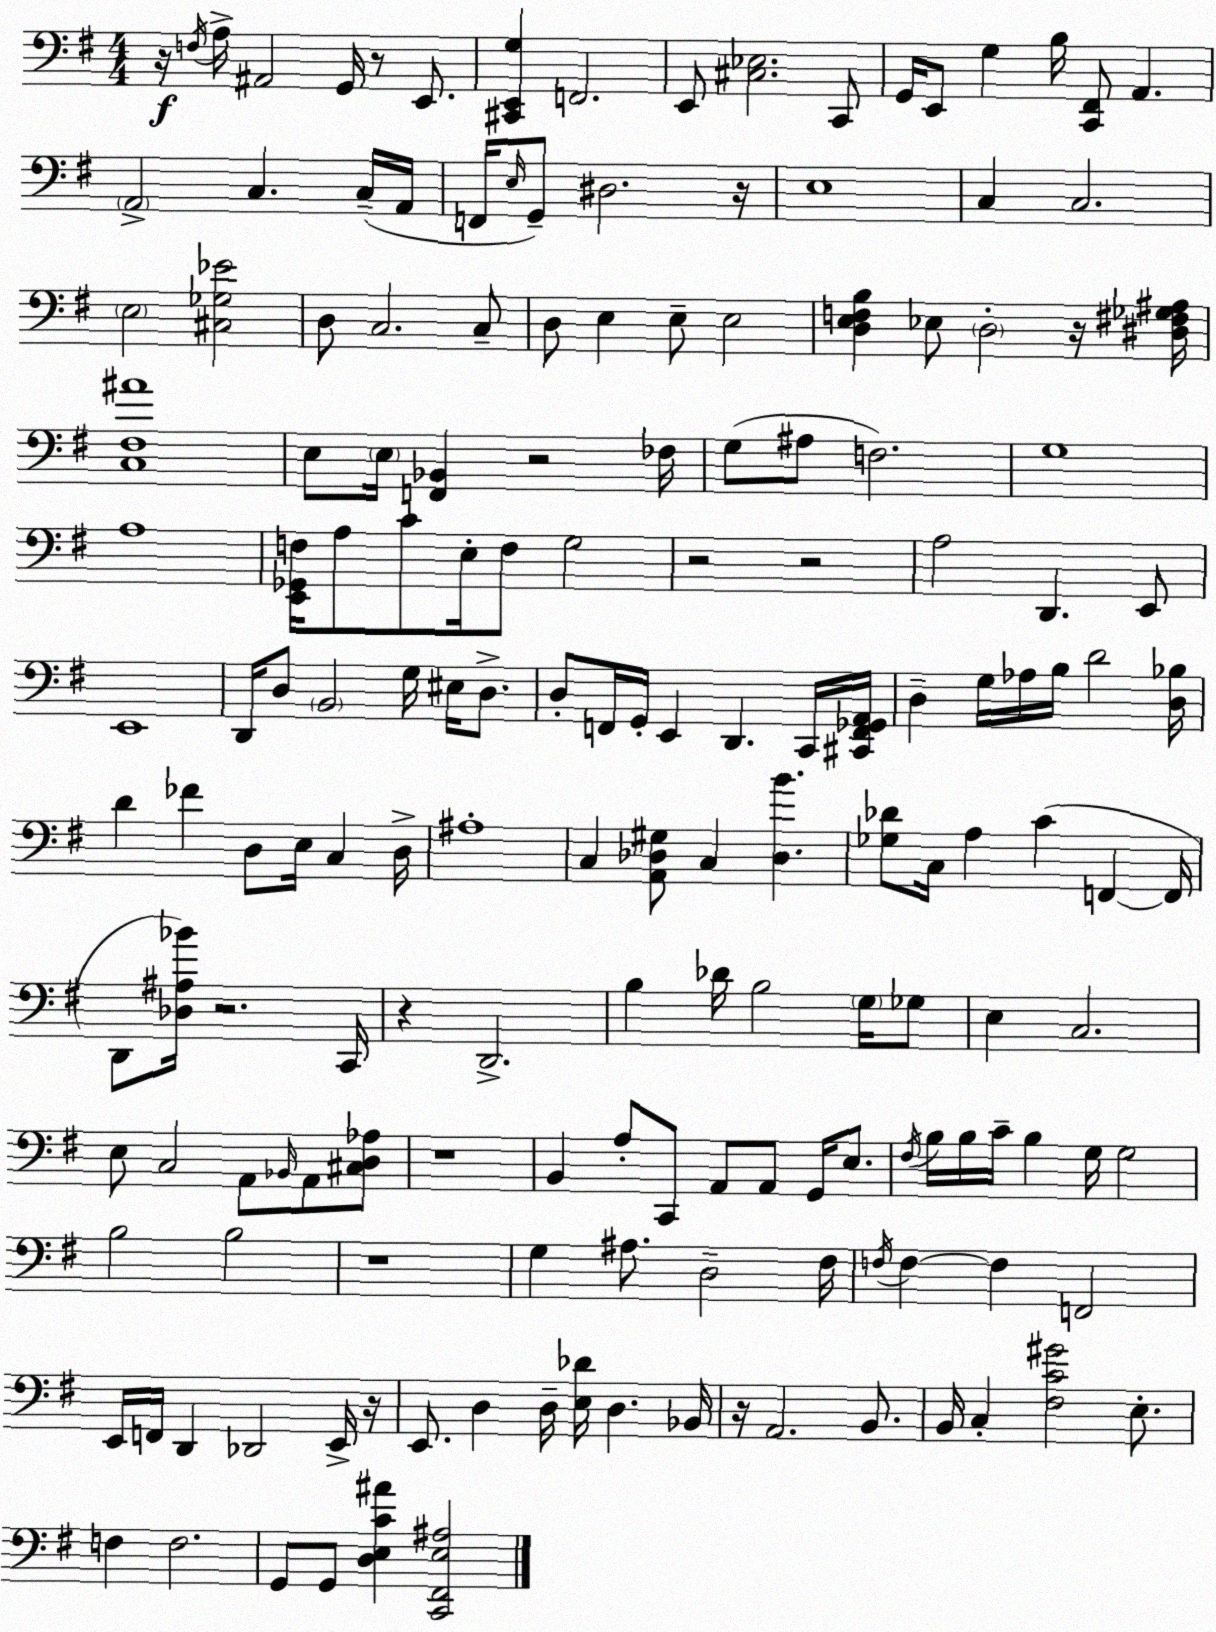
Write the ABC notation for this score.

X:1
T:
M:4/4
L:1/8
K:G clef=bass
!f!z/2 {/=F,/2} !accent!A,/2 ^A,,4 G,,/2 z E,,3/2 | [^C,,E,,G,]2 =F,,6 | E,, [^C,_E,]6 =C,, | G,,/2 E,, G,2 B,/2 [C,,F,,] A,,3 |
!accent!A,,4 C,3 (!tenuto!C,/2 A,,/2 | =F,,/2 {E,/2} !tenuto!G,,) ^D,6 z/2 | E,8 | C,2 C,6 |
E,4 [^C,_G,_E]4 | D, C,6 !tenuto!C, | D, E,2 !tenuto!E, E,4 | [D,E,=F,B,]2 _E, .D,4 z/2 [^D,^F,_G,^A,]/2 |
[C,F,^A]8 | E, E,/2 [=F,,_B,,]2 z4 _F,/2 | (G, ^A, =F,6) | G,8 |
A,8 | [E,,_G,,=F,]/2 A, C .E,/2 =F, =G,4 | z4 z4 | A,4 D,,3 E,, |
E,,8 | D,,/2 D, B,,4 G,/2 ^E,/2 !accent!D,3/2 | .D, =F,,/2 .G,,/2 E,,2 D,,3 C,,/2 [^C,,=F,,_G,,A,,]/2 | !tenuto!D,2 G,/2 _A,/2 B,/2 D4 [D,_B,]/2 |
D2 _F2 D, E,/2 C,2 !accent!D,/2 | .^A,8 | C,2 [A,,_D,^G,] C,2 [_D,B]3 | [_G,_D] C,/2 A,2 (C2 =F,,2- =F,,/2 |
D,, [_D,^A,_B]/2) z6 C,,/2 | z2 !accent!D,,6 | B,2 _D/2 B,4 G,/2 _G, | E,2 C,6 |
E, C,4 A,, {_B,,/2} A,, [^C,D,_A,] | z8 | B,,2 .A, C,, A,, A,, G,,/2 E,3/2 | {/F,/2} B,/2 B,/2 !tenuto!C/2 B,2 G,/2 G,4 |
B,4 B,4 | z8 | G,2 ^A,3/2 !tenuto!D,4 F,/2 | {/=F,/2} =F,2- =F,2 =F,,4 |
E,,/2 =F,,/2 D,,2 _D,,4 !accent!E,,/2 z/2 | E,,3/2 D,2 !tenuto!D,/2 [E,_D]/2 =D,3 _B,,/2 | z/2 A,,6 B,,3/2 | B,,/2 .C,2 [F,C^G]4 .E,3/2 |
=F,2 =F,6 | G,, G,, [D,E,C^A]2 [C,,F,,E,^A,]4 |]